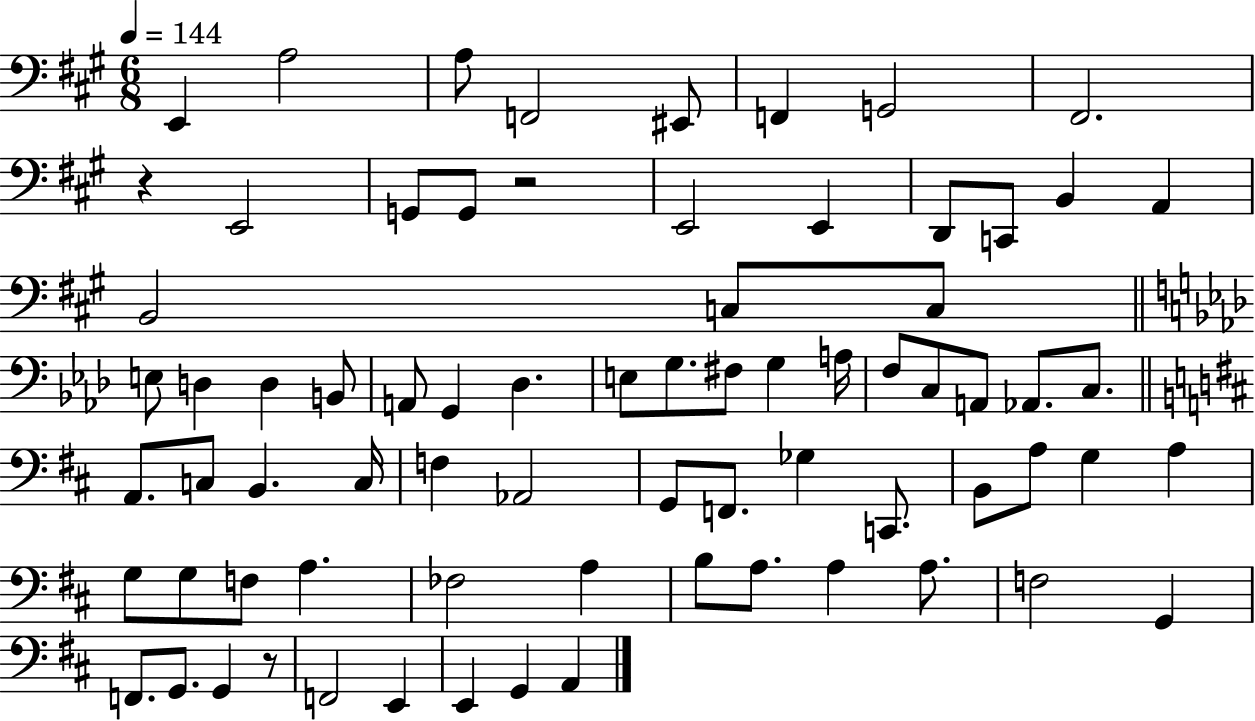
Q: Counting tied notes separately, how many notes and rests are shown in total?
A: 74